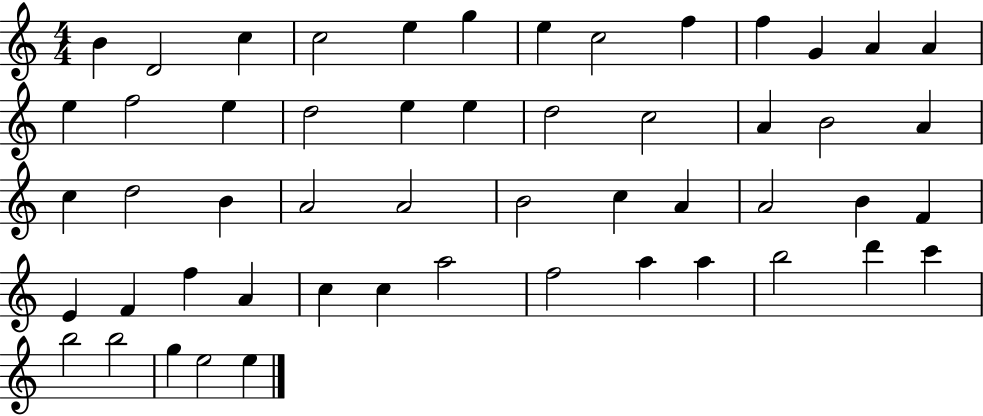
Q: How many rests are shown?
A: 0